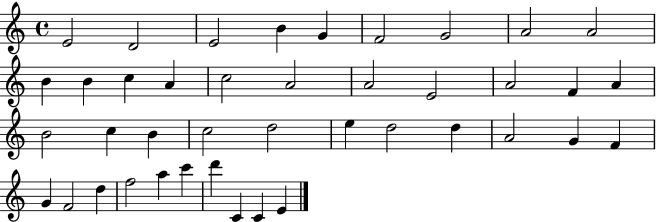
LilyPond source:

{
  \clef treble
  \time 4/4
  \defaultTimeSignature
  \key c \major
  e'2 d'2 | e'2 b'4 g'4 | f'2 g'2 | a'2 a'2 | \break b'4 b'4 c''4 a'4 | c''2 a'2 | a'2 e'2 | a'2 f'4 a'4 | \break b'2 c''4 b'4 | c''2 d''2 | e''4 d''2 d''4 | a'2 g'4 f'4 | \break g'4 f'2 d''4 | f''2 a''4 c'''4 | d'''4 c'4 c'4 e'4 | \bar "|."
}